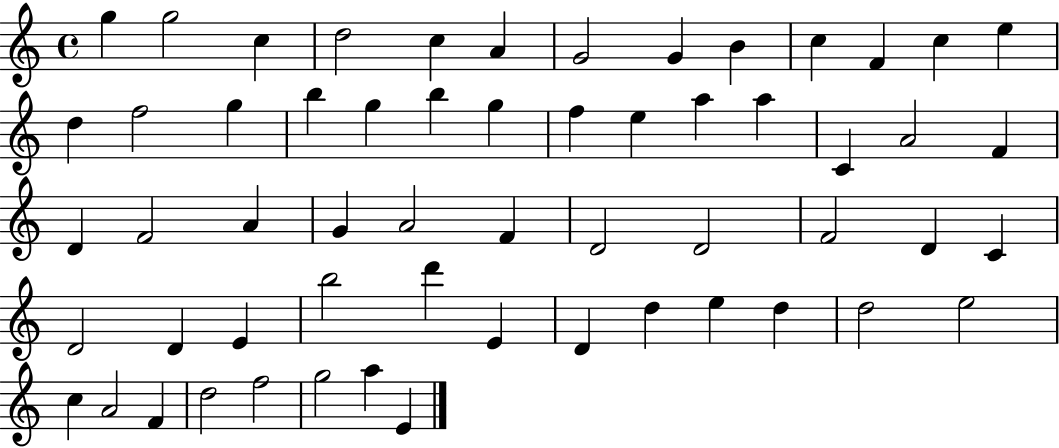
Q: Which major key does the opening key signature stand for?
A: C major